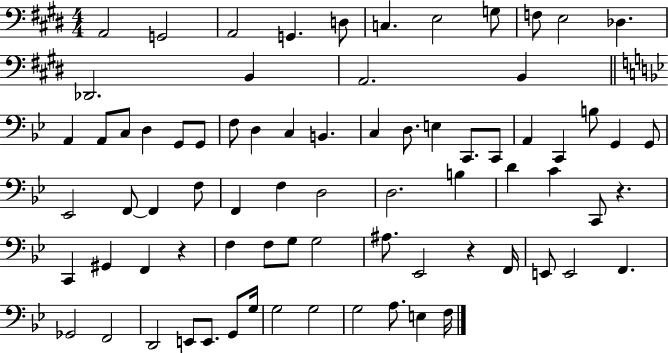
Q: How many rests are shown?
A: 3